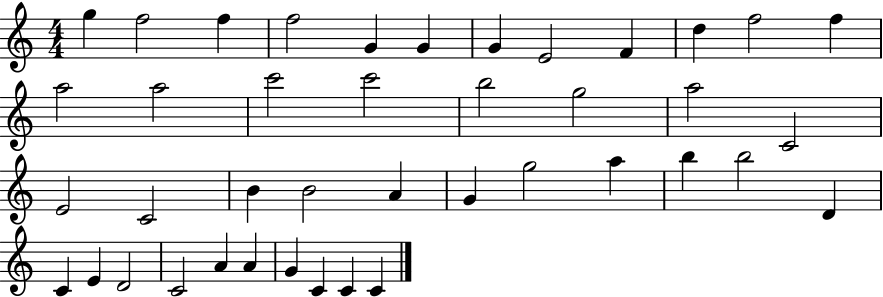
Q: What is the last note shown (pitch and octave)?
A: C4